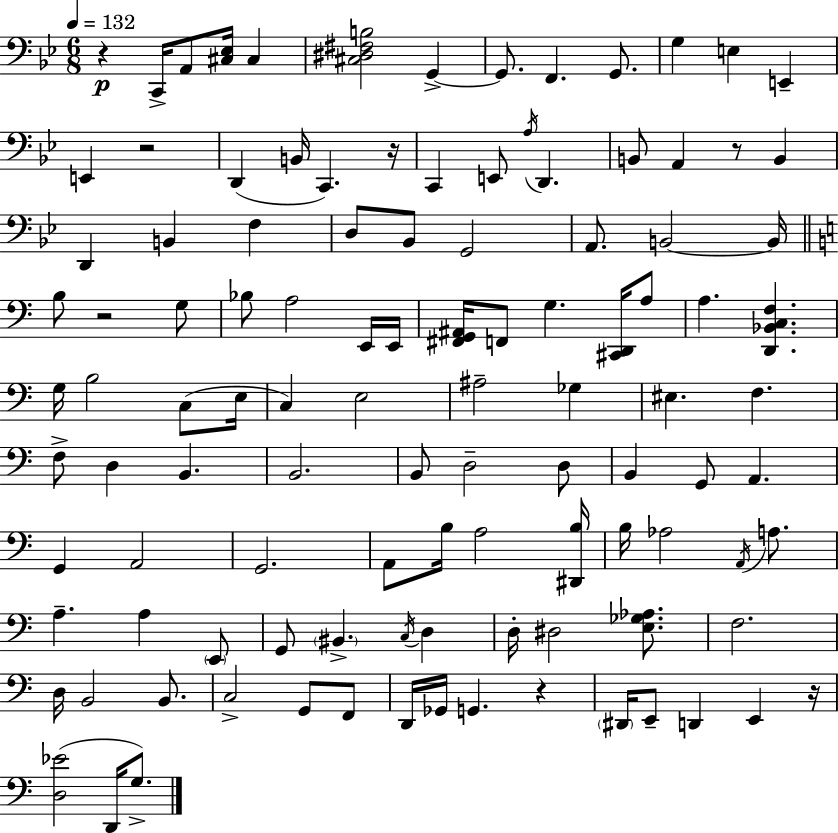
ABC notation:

X:1
T:
M:6/8
L:1/8
Q:1/4=132
K:Gm clef=bass
!p!z2 !accent!C,,/2 A,, [^C,E,]/2 ^C,2 | [^C,^D,^F,=B,]4 !accent!G,,2- | G,,3/2 F,,3 G,,3/2 | G,2 =E,2 !tenuto!=E,,2 |
=E,,2 z4 | (D,,2 =B,,/2 C,,3) z/2 | C,,2 =E,, {/A,/2} D,,3 | =B,, A,,2 z =B,,2 |
D,,2 =B,,2 F,2 | D, B,, G,,4 | A,,3/2 =B,,4- =B,,/2 ||
K:C clef=bass
B, z4 G, | _B, A,4 E,,/2 E,,/2 | [^F,,G,,^A,,]/2 =F,, G,3 [^C,,D,,]/2 =A, | A,3 [D,,_B,,C,F,]3 |
G,/2 B,4 (C, E,/2 | C,2) E,4 | !tenuto!^A,4 _G,2 | ^E,3 F,3 |
!accent!F, D,2 B,,3 | B,,6 | B,, !tenuto!D,4 D, | B,,2 G,, A,,3 |
G,,2 A,,4 | G,,6 | A,, B,/2 A,4 [^D,,B,]/2 | B,/2 _A,4 {/=A,,/2} =A,3/2 |
!tenuto!A,3 A,2 E,, | G,, !accent!^B,,3 {/C,/2} D,2 | .D,/2 ^D,4 [E,_G,_A,]3/2 | F,6 |
D,/2 B,,4 B,,3/2 | !accent!C,4 G,, F,, | D,,/2 _G,,/2 =G,,3 z2 | ^D,,/2 !tenuto!E,, =D,,2 E,,2 z/2 |
([D,_E]4 D,,/2 !accent!G,3/2) |]